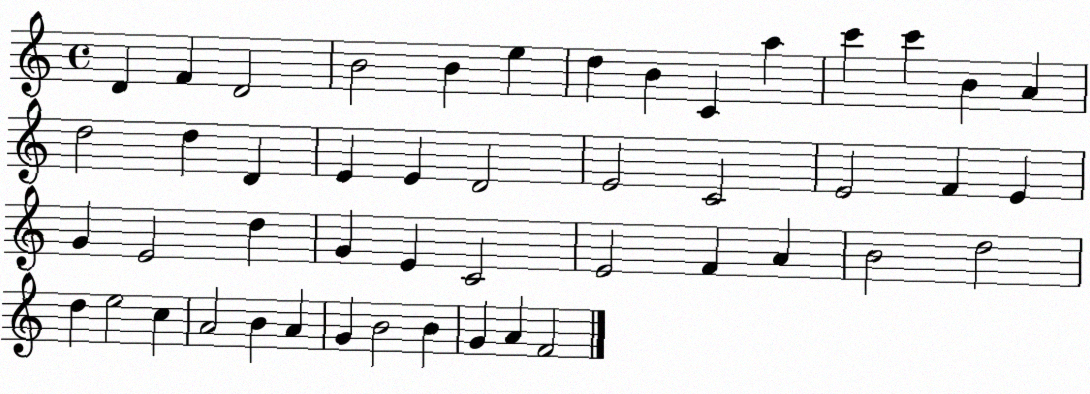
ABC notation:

X:1
T:
M:C
L:1/8
K:C
D2 F2 D4 | B4 B2 e2 | d2 B2 C2 a2 | c'2 c'2 B2 A2 |
d4 d2 D2 | E2 E2 D4 | E4 C4 | E4 F2 E2 |
G2 E4 d2 | G2 E2 C4 | E4 F2 A2 | B4 d4 |
d2 e4 c2 | A4 B2 A2 | G2 B4 B2 | G2 A2 F4 |]